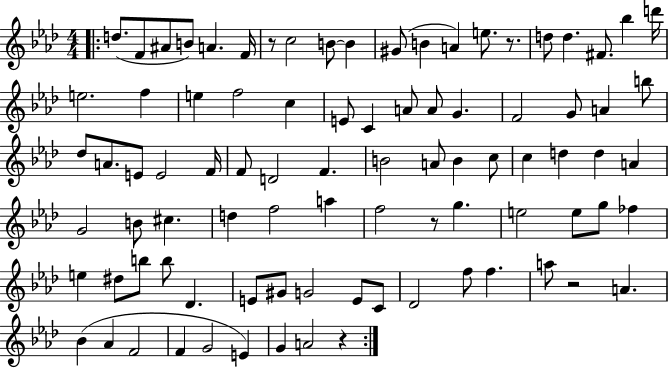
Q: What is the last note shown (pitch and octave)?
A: A4